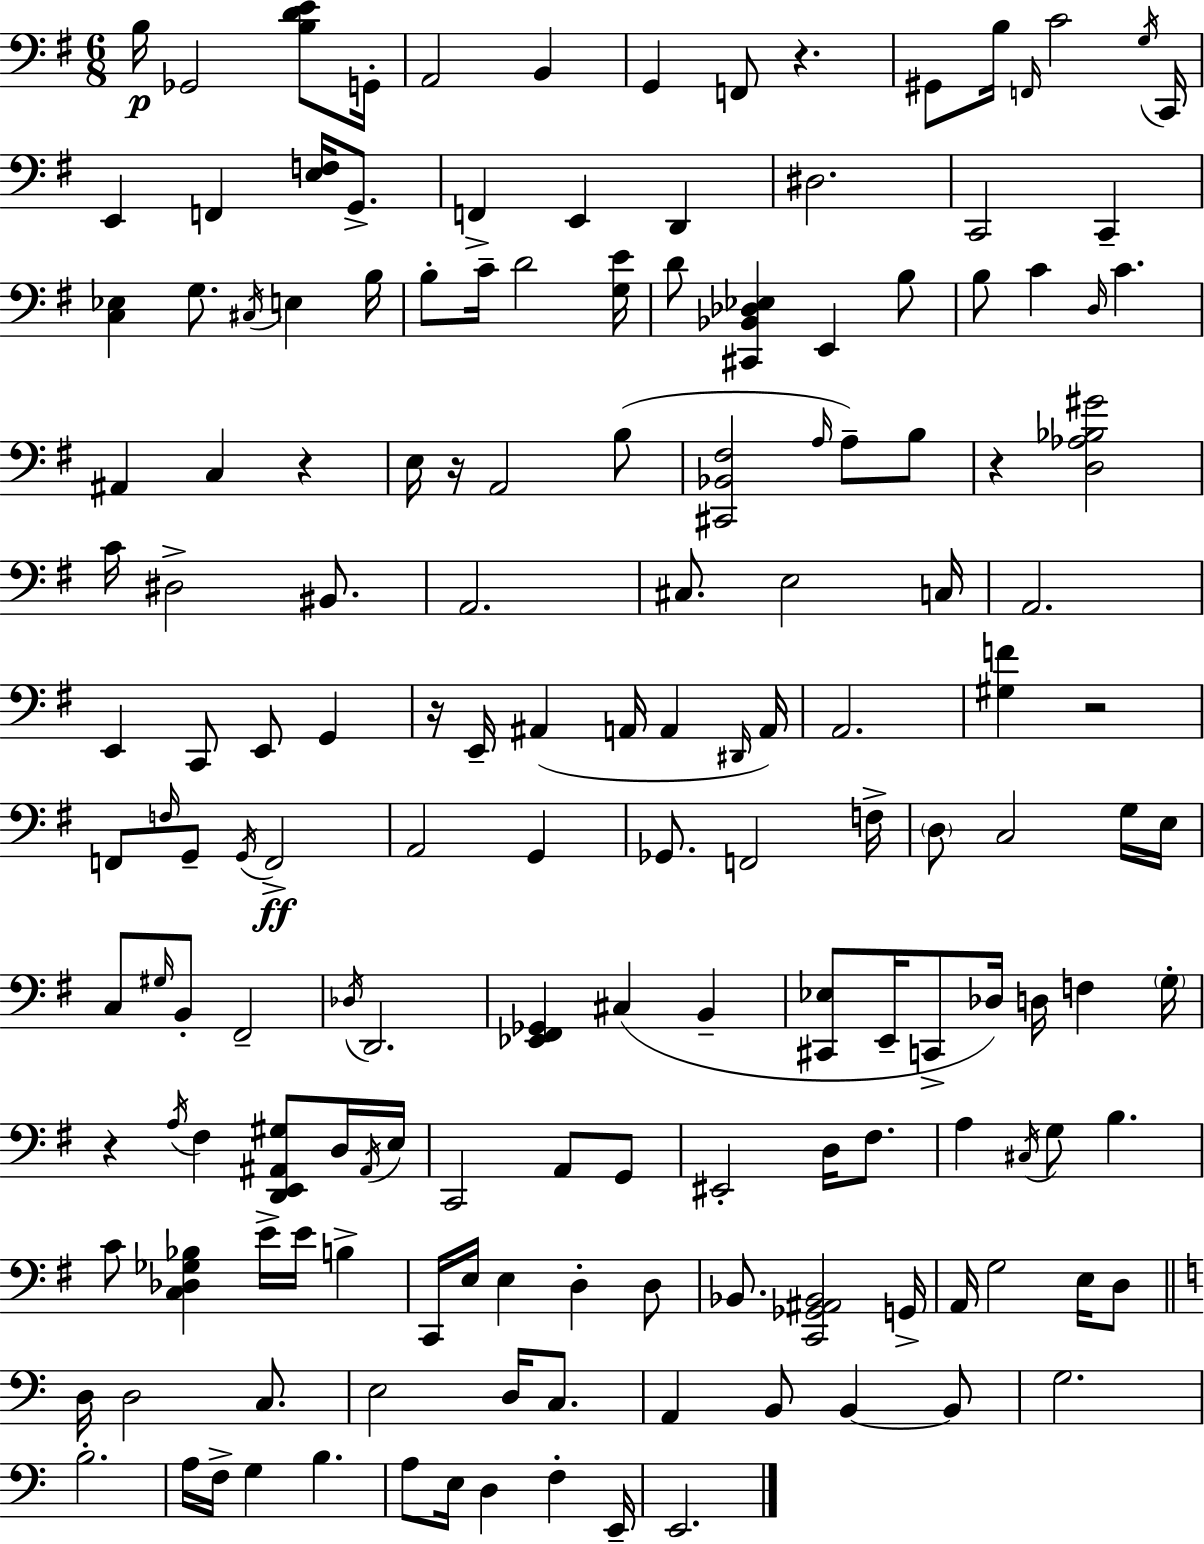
B3/s Gb2/h [B3,D4,E4]/e G2/s A2/h B2/q G2/q F2/e R/q. G#2/e B3/s {F2/s} C4/h {G3/s} C2/s E2/q F2/q [E3,F3]/s G2/e. F2/q E2/q D2/q D#3/h. C2/h C2/q [C3,Eb3]/q G3/e. {C#3/s} E3/q B3/s B3/e C4/s D4/h [G3,E4]/s D4/e [C#2,Bb2,Db3,Eb3]/q E2/q B3/e B3/e C4/q {D3/s} C4/q. A#2/q C3/q R/q E3/s R/s A2/h B3/e [C#2,Bb2,F#3]/h {A3/s} A3/e B3/e R/q [D3,Ab3,Bb3,G#4]/h C4/s D#3/h B#2/e. A2/h. C#3/e. E3/h C3/s A2/h. E2/q C2/e E2/e G2/q R/s E2/s A#2/q A2/s A2/q {D#2/s} A2/s A2/h. [G#3,F4]/q R/h F2/e {F3/s} G2/e {G2/s} F2/h A2/h G2/q Gb2/e. F2/h F3/s D3/e C3/h G3/s E3/s C3/e {G#3/s} B2/e F#2/h {Db3/s} D2/h. [Eb2,F#2,Gb2]/q C#3/q B2/q [C#2,Eb3]/e E2/s C2/e Db3/s D3/s F3/q G3/s R/q {A3/s} F#3/q [D2,E2,A#2,G#3]/e D3/s {A#2/s} E3/s C2/h A2/e G2/e E#2/h D3/s F#3/e. A3/q {C#3/s} G3/e B3/q. C4/e [C3,Db3,Gb3,Bb3]/q E4/s E4/s B3/q C2/s E3/s E3/q D3/q D3/e Bb2/e. [C2,Gb2,A#2,Bb2]/h G2/s A2/s G3/h E3/s D3/e D3/s D3/h C3/e. E3/h D3/s C3/e. A2/q B2/e B2/q B2/e G3/h. B3/h. A3/s F3/s G3/q B3/q. A3/e E3/s D3/q F3/q E2/s E2/h.